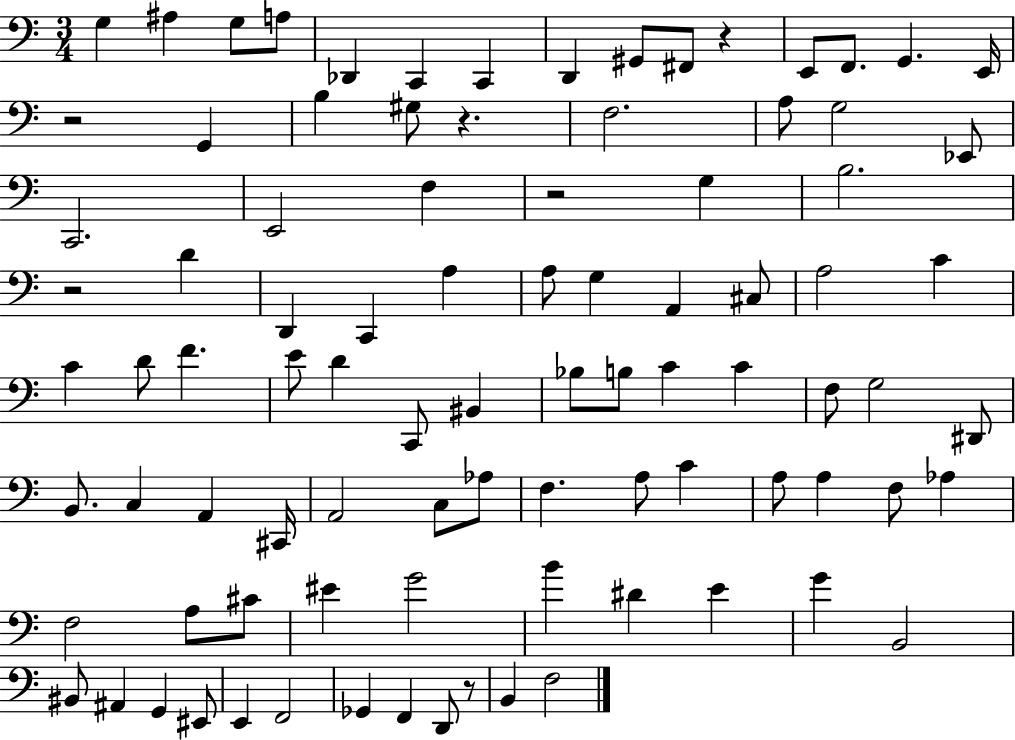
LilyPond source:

{
  \clef bass
  \numericTimeSignature
  \time 3/4
  \key c \major
  g4 ais4 g8 a8 | des,4 c,4 c,4 | d,4 gis,8 fis,8 r4 | e,8 f,8. g,4. e,16 | \break r2 g,4 | b4 gis8 r4. | f2. | a8 g2 ees,8 | \break c,2. | e,2 f4 | r2 g4 | b2. | \break r2 d'4 | d,4 c,4 a4 | a8 g4 a,4 cis8 | a2 c'4 | \break c'4 d'8 f'4. | e'8 d'4 c,8 bis,4 | bes8 b8 c'4 c'4 | f8 g2 dis,8 | \break b,8. c4 a,4 cis,16 | a,2 c8 aes8 | f4. a8 c'4 | a8 a4 f8 aes4 | \break f2 a8 cis'8 | eis'4 g'2 | b'4 dis'4 e'4 | g'4 b,2 | \break bis,8 ais,4 g,4 eis,8 | e,4 f,2 | ges,4 f,4 d,8 r8 | b,4 f2 | \break \bar "|."
}